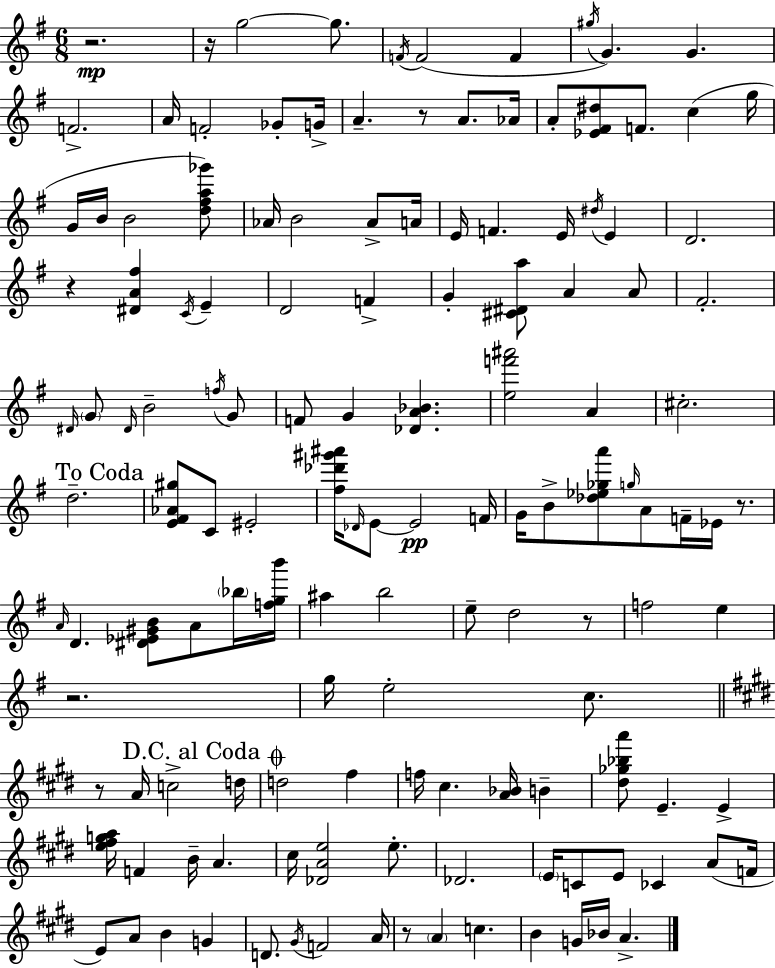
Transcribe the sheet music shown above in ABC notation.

X:1
T:
M:6/8
L:1/8
K:G
!mp!z6 | z/2 g4- g3/2 | {/=F/2} (=F4 =F2 | {/^g/2} =G3) =G3 |
!accent!=F6 | A/2 .=F4 ._G !accent!=G/2 | !tenuto!A3 z A3/2 _A/2 | .A [_EF^d] =F3/2 (c2 g/2 |
G/2 B/2 B4 [dfa_g']) | _A/2 B4 !accent!_A =A/2 | E/2 =F3 E/2 {/^d/2} E2 | D6 |
z2 [^DAf]2 {/C/2} !tenuto!E2 | D4 !accent!=F2 | .G2 [^C^Da] A2 A | .F6 |
{^D/2} G {^D/2} !tenuto!B4 {/=f/2} G | =F G2 [_DA_B]3 | [e=f'^a']4 =A2 | .^c6 |
!tenuto!d6 "^To Coda"| [EF_A^g] C .^E4 | [f_d'^g'^a']/2 {_D/2} E- !pp!E4 =F/2 | G/2 !accent!B [_d_e_ga'] {=g/2} A !tenuto!=F/2 _E/2 z3/2 |
{A/2} D3 [^D_E^GB] A _b/2 [=f=g=b']/2 | ^a2 b4 | !tenuto!e d4 z | =f4 e2 |
z6 | g/2 .e4 c3/2 ||
K:E
z A/2 !accent!=c4 =d/2 "^D.C. al Coda"| !coda!=d4 f2 | =f/2 c3 [A_B]/2 !tenuto!=B2 | [d_g_ba'] !tenuto!E3 !accent!E2 |
[ef=ga]/2 =F2 !tenuto!B/2 A3 | c/2 [_DAe]4 .e3/2 | _D6 | E/2 =C E _C2 (A =F/2 |
E) A B2 =G2 | =D3/2 {/G/2} =F4 A/2 | z A2 =c3 | B2 =G/2 _B/2 !accent!A3 |]